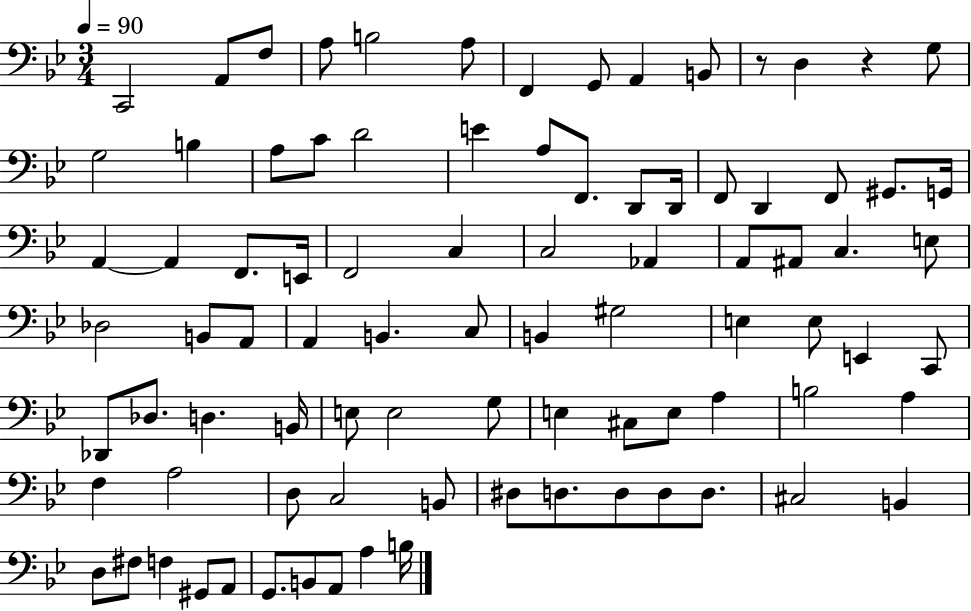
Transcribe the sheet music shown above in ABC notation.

X:1
T:
M:3/4
L:1/8
Q:1/4=90
K:Bb clef=bass
C,,4 A,, F, | A, =B,4 A, | F,,2 G,, A,,2 =B,, | z D,2 z2 G, |
G,4 =B,2 | A, C D4 | =E2 A, F,,3/2 D,, D,,/2 | F,, D,,2 F,, ^G,,3/2 =G,,/2 |
A,,2- A,,2 F,,3/2 =E,,/2 | F,,4 C,2 | C,4 _A,,2 | A,, ^A,, C,3 =E, |
_D,4 =B,, A,, | A,,2 =B,,3 C, | =B,,2 ^G,4 | =E,2 =E, =E,,2 C,, |
_D,, _D,3/2 =D,3 =B,,/2 | =E, =E,4 G, | =E,2 ^C, =E, A,2 | =B,4 A,2 |
F,2 A,4 | D, C,4 =B,, | ^D, =D,3/2 =D, =D, =D,3/2 | ^C,4 =B,,2 |
D, ^F, =F,2 ^G,, A,, | G,,3/2 =B,, A,, A,2 =B,/2 |]